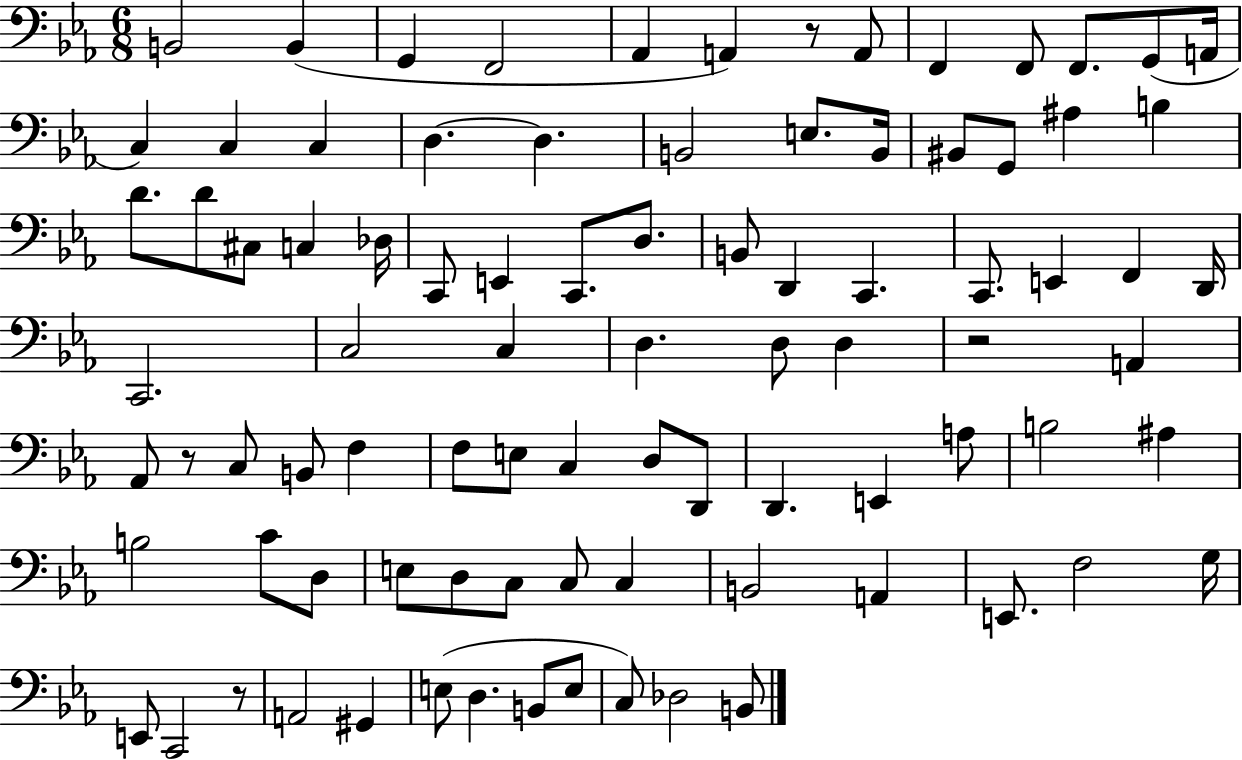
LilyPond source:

{
  \clef bass
  \numericTimeSignature
  \time 6/8
  \key ees \major
  b,2 b,4( | g,4 f,2 | aes,4 a,4) r8 a,8 | f,4 f,8 f,8. g,8( a,16 | \break c4) c4 c4 | d4.~ d4. | b,2 e8. b,16 | bis,8 g,8 ais4 b4 | \break d'8. d'8 cis8 c4 des16 | c,8 e,4 c,8. d8. | b,8 d,4 c,4. | c,8. e,4 f,4 d,16 | \break c,2. | c2 c4 | d4. d8 d4 | r2 a,4 | \break aes,8 r8 c8 b,8 f4 | f8 e8 c4 d8 d,8 | d,4. e,4 a8 | b2 ais4 | \break b2 c'8 d8 | e8 d8 c8 c8 c4 | b,2 a,4 | e,8. f2 g16 | \break e,8 c,2 r8 | a,2 gis,4 | e8( d4. b,8 e8 | c8) des2 b,8 | \break \bar "|."
}